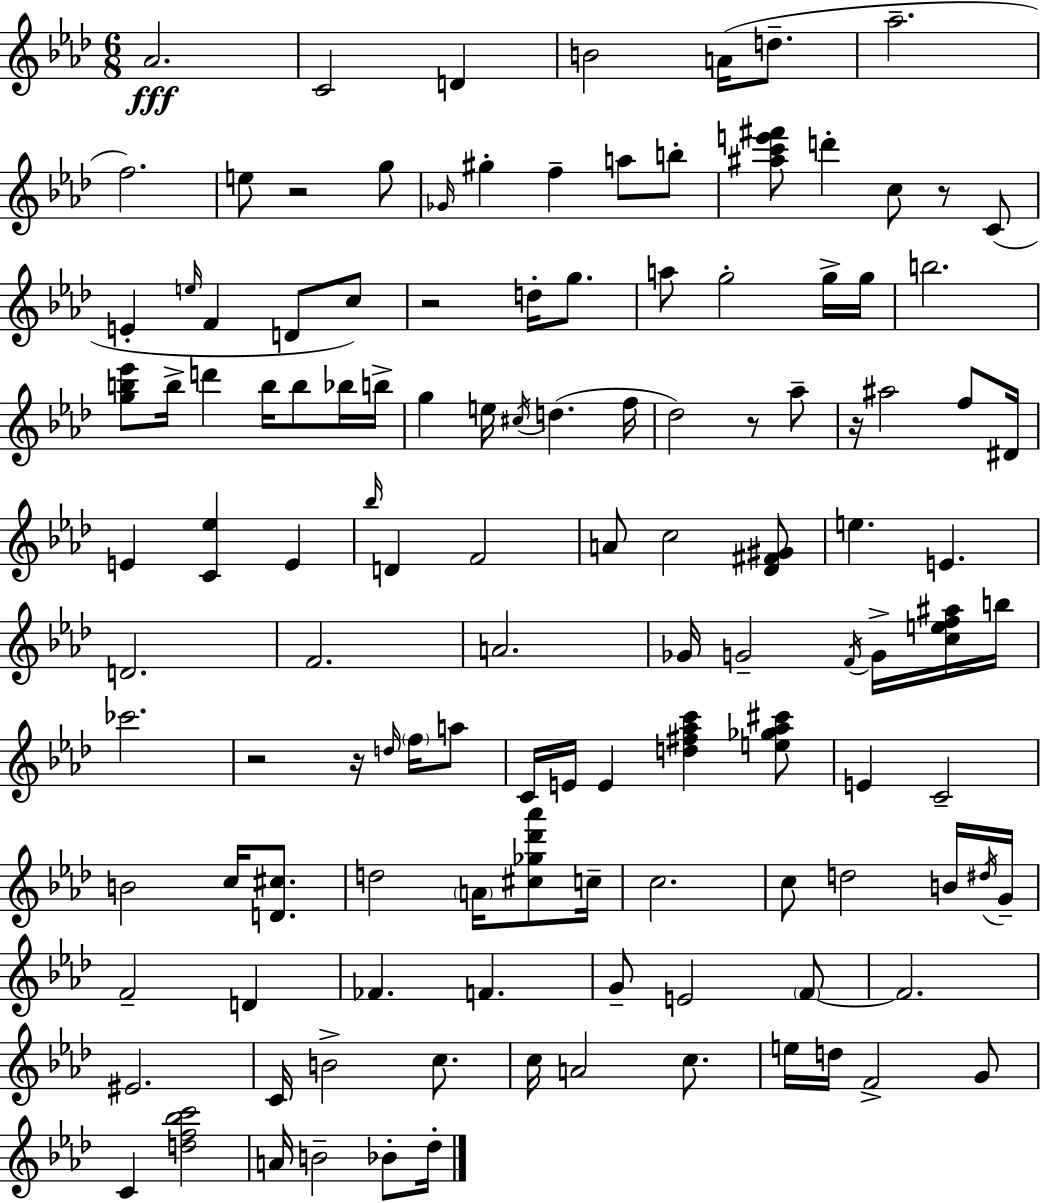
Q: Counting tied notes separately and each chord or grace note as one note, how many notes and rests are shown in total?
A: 124